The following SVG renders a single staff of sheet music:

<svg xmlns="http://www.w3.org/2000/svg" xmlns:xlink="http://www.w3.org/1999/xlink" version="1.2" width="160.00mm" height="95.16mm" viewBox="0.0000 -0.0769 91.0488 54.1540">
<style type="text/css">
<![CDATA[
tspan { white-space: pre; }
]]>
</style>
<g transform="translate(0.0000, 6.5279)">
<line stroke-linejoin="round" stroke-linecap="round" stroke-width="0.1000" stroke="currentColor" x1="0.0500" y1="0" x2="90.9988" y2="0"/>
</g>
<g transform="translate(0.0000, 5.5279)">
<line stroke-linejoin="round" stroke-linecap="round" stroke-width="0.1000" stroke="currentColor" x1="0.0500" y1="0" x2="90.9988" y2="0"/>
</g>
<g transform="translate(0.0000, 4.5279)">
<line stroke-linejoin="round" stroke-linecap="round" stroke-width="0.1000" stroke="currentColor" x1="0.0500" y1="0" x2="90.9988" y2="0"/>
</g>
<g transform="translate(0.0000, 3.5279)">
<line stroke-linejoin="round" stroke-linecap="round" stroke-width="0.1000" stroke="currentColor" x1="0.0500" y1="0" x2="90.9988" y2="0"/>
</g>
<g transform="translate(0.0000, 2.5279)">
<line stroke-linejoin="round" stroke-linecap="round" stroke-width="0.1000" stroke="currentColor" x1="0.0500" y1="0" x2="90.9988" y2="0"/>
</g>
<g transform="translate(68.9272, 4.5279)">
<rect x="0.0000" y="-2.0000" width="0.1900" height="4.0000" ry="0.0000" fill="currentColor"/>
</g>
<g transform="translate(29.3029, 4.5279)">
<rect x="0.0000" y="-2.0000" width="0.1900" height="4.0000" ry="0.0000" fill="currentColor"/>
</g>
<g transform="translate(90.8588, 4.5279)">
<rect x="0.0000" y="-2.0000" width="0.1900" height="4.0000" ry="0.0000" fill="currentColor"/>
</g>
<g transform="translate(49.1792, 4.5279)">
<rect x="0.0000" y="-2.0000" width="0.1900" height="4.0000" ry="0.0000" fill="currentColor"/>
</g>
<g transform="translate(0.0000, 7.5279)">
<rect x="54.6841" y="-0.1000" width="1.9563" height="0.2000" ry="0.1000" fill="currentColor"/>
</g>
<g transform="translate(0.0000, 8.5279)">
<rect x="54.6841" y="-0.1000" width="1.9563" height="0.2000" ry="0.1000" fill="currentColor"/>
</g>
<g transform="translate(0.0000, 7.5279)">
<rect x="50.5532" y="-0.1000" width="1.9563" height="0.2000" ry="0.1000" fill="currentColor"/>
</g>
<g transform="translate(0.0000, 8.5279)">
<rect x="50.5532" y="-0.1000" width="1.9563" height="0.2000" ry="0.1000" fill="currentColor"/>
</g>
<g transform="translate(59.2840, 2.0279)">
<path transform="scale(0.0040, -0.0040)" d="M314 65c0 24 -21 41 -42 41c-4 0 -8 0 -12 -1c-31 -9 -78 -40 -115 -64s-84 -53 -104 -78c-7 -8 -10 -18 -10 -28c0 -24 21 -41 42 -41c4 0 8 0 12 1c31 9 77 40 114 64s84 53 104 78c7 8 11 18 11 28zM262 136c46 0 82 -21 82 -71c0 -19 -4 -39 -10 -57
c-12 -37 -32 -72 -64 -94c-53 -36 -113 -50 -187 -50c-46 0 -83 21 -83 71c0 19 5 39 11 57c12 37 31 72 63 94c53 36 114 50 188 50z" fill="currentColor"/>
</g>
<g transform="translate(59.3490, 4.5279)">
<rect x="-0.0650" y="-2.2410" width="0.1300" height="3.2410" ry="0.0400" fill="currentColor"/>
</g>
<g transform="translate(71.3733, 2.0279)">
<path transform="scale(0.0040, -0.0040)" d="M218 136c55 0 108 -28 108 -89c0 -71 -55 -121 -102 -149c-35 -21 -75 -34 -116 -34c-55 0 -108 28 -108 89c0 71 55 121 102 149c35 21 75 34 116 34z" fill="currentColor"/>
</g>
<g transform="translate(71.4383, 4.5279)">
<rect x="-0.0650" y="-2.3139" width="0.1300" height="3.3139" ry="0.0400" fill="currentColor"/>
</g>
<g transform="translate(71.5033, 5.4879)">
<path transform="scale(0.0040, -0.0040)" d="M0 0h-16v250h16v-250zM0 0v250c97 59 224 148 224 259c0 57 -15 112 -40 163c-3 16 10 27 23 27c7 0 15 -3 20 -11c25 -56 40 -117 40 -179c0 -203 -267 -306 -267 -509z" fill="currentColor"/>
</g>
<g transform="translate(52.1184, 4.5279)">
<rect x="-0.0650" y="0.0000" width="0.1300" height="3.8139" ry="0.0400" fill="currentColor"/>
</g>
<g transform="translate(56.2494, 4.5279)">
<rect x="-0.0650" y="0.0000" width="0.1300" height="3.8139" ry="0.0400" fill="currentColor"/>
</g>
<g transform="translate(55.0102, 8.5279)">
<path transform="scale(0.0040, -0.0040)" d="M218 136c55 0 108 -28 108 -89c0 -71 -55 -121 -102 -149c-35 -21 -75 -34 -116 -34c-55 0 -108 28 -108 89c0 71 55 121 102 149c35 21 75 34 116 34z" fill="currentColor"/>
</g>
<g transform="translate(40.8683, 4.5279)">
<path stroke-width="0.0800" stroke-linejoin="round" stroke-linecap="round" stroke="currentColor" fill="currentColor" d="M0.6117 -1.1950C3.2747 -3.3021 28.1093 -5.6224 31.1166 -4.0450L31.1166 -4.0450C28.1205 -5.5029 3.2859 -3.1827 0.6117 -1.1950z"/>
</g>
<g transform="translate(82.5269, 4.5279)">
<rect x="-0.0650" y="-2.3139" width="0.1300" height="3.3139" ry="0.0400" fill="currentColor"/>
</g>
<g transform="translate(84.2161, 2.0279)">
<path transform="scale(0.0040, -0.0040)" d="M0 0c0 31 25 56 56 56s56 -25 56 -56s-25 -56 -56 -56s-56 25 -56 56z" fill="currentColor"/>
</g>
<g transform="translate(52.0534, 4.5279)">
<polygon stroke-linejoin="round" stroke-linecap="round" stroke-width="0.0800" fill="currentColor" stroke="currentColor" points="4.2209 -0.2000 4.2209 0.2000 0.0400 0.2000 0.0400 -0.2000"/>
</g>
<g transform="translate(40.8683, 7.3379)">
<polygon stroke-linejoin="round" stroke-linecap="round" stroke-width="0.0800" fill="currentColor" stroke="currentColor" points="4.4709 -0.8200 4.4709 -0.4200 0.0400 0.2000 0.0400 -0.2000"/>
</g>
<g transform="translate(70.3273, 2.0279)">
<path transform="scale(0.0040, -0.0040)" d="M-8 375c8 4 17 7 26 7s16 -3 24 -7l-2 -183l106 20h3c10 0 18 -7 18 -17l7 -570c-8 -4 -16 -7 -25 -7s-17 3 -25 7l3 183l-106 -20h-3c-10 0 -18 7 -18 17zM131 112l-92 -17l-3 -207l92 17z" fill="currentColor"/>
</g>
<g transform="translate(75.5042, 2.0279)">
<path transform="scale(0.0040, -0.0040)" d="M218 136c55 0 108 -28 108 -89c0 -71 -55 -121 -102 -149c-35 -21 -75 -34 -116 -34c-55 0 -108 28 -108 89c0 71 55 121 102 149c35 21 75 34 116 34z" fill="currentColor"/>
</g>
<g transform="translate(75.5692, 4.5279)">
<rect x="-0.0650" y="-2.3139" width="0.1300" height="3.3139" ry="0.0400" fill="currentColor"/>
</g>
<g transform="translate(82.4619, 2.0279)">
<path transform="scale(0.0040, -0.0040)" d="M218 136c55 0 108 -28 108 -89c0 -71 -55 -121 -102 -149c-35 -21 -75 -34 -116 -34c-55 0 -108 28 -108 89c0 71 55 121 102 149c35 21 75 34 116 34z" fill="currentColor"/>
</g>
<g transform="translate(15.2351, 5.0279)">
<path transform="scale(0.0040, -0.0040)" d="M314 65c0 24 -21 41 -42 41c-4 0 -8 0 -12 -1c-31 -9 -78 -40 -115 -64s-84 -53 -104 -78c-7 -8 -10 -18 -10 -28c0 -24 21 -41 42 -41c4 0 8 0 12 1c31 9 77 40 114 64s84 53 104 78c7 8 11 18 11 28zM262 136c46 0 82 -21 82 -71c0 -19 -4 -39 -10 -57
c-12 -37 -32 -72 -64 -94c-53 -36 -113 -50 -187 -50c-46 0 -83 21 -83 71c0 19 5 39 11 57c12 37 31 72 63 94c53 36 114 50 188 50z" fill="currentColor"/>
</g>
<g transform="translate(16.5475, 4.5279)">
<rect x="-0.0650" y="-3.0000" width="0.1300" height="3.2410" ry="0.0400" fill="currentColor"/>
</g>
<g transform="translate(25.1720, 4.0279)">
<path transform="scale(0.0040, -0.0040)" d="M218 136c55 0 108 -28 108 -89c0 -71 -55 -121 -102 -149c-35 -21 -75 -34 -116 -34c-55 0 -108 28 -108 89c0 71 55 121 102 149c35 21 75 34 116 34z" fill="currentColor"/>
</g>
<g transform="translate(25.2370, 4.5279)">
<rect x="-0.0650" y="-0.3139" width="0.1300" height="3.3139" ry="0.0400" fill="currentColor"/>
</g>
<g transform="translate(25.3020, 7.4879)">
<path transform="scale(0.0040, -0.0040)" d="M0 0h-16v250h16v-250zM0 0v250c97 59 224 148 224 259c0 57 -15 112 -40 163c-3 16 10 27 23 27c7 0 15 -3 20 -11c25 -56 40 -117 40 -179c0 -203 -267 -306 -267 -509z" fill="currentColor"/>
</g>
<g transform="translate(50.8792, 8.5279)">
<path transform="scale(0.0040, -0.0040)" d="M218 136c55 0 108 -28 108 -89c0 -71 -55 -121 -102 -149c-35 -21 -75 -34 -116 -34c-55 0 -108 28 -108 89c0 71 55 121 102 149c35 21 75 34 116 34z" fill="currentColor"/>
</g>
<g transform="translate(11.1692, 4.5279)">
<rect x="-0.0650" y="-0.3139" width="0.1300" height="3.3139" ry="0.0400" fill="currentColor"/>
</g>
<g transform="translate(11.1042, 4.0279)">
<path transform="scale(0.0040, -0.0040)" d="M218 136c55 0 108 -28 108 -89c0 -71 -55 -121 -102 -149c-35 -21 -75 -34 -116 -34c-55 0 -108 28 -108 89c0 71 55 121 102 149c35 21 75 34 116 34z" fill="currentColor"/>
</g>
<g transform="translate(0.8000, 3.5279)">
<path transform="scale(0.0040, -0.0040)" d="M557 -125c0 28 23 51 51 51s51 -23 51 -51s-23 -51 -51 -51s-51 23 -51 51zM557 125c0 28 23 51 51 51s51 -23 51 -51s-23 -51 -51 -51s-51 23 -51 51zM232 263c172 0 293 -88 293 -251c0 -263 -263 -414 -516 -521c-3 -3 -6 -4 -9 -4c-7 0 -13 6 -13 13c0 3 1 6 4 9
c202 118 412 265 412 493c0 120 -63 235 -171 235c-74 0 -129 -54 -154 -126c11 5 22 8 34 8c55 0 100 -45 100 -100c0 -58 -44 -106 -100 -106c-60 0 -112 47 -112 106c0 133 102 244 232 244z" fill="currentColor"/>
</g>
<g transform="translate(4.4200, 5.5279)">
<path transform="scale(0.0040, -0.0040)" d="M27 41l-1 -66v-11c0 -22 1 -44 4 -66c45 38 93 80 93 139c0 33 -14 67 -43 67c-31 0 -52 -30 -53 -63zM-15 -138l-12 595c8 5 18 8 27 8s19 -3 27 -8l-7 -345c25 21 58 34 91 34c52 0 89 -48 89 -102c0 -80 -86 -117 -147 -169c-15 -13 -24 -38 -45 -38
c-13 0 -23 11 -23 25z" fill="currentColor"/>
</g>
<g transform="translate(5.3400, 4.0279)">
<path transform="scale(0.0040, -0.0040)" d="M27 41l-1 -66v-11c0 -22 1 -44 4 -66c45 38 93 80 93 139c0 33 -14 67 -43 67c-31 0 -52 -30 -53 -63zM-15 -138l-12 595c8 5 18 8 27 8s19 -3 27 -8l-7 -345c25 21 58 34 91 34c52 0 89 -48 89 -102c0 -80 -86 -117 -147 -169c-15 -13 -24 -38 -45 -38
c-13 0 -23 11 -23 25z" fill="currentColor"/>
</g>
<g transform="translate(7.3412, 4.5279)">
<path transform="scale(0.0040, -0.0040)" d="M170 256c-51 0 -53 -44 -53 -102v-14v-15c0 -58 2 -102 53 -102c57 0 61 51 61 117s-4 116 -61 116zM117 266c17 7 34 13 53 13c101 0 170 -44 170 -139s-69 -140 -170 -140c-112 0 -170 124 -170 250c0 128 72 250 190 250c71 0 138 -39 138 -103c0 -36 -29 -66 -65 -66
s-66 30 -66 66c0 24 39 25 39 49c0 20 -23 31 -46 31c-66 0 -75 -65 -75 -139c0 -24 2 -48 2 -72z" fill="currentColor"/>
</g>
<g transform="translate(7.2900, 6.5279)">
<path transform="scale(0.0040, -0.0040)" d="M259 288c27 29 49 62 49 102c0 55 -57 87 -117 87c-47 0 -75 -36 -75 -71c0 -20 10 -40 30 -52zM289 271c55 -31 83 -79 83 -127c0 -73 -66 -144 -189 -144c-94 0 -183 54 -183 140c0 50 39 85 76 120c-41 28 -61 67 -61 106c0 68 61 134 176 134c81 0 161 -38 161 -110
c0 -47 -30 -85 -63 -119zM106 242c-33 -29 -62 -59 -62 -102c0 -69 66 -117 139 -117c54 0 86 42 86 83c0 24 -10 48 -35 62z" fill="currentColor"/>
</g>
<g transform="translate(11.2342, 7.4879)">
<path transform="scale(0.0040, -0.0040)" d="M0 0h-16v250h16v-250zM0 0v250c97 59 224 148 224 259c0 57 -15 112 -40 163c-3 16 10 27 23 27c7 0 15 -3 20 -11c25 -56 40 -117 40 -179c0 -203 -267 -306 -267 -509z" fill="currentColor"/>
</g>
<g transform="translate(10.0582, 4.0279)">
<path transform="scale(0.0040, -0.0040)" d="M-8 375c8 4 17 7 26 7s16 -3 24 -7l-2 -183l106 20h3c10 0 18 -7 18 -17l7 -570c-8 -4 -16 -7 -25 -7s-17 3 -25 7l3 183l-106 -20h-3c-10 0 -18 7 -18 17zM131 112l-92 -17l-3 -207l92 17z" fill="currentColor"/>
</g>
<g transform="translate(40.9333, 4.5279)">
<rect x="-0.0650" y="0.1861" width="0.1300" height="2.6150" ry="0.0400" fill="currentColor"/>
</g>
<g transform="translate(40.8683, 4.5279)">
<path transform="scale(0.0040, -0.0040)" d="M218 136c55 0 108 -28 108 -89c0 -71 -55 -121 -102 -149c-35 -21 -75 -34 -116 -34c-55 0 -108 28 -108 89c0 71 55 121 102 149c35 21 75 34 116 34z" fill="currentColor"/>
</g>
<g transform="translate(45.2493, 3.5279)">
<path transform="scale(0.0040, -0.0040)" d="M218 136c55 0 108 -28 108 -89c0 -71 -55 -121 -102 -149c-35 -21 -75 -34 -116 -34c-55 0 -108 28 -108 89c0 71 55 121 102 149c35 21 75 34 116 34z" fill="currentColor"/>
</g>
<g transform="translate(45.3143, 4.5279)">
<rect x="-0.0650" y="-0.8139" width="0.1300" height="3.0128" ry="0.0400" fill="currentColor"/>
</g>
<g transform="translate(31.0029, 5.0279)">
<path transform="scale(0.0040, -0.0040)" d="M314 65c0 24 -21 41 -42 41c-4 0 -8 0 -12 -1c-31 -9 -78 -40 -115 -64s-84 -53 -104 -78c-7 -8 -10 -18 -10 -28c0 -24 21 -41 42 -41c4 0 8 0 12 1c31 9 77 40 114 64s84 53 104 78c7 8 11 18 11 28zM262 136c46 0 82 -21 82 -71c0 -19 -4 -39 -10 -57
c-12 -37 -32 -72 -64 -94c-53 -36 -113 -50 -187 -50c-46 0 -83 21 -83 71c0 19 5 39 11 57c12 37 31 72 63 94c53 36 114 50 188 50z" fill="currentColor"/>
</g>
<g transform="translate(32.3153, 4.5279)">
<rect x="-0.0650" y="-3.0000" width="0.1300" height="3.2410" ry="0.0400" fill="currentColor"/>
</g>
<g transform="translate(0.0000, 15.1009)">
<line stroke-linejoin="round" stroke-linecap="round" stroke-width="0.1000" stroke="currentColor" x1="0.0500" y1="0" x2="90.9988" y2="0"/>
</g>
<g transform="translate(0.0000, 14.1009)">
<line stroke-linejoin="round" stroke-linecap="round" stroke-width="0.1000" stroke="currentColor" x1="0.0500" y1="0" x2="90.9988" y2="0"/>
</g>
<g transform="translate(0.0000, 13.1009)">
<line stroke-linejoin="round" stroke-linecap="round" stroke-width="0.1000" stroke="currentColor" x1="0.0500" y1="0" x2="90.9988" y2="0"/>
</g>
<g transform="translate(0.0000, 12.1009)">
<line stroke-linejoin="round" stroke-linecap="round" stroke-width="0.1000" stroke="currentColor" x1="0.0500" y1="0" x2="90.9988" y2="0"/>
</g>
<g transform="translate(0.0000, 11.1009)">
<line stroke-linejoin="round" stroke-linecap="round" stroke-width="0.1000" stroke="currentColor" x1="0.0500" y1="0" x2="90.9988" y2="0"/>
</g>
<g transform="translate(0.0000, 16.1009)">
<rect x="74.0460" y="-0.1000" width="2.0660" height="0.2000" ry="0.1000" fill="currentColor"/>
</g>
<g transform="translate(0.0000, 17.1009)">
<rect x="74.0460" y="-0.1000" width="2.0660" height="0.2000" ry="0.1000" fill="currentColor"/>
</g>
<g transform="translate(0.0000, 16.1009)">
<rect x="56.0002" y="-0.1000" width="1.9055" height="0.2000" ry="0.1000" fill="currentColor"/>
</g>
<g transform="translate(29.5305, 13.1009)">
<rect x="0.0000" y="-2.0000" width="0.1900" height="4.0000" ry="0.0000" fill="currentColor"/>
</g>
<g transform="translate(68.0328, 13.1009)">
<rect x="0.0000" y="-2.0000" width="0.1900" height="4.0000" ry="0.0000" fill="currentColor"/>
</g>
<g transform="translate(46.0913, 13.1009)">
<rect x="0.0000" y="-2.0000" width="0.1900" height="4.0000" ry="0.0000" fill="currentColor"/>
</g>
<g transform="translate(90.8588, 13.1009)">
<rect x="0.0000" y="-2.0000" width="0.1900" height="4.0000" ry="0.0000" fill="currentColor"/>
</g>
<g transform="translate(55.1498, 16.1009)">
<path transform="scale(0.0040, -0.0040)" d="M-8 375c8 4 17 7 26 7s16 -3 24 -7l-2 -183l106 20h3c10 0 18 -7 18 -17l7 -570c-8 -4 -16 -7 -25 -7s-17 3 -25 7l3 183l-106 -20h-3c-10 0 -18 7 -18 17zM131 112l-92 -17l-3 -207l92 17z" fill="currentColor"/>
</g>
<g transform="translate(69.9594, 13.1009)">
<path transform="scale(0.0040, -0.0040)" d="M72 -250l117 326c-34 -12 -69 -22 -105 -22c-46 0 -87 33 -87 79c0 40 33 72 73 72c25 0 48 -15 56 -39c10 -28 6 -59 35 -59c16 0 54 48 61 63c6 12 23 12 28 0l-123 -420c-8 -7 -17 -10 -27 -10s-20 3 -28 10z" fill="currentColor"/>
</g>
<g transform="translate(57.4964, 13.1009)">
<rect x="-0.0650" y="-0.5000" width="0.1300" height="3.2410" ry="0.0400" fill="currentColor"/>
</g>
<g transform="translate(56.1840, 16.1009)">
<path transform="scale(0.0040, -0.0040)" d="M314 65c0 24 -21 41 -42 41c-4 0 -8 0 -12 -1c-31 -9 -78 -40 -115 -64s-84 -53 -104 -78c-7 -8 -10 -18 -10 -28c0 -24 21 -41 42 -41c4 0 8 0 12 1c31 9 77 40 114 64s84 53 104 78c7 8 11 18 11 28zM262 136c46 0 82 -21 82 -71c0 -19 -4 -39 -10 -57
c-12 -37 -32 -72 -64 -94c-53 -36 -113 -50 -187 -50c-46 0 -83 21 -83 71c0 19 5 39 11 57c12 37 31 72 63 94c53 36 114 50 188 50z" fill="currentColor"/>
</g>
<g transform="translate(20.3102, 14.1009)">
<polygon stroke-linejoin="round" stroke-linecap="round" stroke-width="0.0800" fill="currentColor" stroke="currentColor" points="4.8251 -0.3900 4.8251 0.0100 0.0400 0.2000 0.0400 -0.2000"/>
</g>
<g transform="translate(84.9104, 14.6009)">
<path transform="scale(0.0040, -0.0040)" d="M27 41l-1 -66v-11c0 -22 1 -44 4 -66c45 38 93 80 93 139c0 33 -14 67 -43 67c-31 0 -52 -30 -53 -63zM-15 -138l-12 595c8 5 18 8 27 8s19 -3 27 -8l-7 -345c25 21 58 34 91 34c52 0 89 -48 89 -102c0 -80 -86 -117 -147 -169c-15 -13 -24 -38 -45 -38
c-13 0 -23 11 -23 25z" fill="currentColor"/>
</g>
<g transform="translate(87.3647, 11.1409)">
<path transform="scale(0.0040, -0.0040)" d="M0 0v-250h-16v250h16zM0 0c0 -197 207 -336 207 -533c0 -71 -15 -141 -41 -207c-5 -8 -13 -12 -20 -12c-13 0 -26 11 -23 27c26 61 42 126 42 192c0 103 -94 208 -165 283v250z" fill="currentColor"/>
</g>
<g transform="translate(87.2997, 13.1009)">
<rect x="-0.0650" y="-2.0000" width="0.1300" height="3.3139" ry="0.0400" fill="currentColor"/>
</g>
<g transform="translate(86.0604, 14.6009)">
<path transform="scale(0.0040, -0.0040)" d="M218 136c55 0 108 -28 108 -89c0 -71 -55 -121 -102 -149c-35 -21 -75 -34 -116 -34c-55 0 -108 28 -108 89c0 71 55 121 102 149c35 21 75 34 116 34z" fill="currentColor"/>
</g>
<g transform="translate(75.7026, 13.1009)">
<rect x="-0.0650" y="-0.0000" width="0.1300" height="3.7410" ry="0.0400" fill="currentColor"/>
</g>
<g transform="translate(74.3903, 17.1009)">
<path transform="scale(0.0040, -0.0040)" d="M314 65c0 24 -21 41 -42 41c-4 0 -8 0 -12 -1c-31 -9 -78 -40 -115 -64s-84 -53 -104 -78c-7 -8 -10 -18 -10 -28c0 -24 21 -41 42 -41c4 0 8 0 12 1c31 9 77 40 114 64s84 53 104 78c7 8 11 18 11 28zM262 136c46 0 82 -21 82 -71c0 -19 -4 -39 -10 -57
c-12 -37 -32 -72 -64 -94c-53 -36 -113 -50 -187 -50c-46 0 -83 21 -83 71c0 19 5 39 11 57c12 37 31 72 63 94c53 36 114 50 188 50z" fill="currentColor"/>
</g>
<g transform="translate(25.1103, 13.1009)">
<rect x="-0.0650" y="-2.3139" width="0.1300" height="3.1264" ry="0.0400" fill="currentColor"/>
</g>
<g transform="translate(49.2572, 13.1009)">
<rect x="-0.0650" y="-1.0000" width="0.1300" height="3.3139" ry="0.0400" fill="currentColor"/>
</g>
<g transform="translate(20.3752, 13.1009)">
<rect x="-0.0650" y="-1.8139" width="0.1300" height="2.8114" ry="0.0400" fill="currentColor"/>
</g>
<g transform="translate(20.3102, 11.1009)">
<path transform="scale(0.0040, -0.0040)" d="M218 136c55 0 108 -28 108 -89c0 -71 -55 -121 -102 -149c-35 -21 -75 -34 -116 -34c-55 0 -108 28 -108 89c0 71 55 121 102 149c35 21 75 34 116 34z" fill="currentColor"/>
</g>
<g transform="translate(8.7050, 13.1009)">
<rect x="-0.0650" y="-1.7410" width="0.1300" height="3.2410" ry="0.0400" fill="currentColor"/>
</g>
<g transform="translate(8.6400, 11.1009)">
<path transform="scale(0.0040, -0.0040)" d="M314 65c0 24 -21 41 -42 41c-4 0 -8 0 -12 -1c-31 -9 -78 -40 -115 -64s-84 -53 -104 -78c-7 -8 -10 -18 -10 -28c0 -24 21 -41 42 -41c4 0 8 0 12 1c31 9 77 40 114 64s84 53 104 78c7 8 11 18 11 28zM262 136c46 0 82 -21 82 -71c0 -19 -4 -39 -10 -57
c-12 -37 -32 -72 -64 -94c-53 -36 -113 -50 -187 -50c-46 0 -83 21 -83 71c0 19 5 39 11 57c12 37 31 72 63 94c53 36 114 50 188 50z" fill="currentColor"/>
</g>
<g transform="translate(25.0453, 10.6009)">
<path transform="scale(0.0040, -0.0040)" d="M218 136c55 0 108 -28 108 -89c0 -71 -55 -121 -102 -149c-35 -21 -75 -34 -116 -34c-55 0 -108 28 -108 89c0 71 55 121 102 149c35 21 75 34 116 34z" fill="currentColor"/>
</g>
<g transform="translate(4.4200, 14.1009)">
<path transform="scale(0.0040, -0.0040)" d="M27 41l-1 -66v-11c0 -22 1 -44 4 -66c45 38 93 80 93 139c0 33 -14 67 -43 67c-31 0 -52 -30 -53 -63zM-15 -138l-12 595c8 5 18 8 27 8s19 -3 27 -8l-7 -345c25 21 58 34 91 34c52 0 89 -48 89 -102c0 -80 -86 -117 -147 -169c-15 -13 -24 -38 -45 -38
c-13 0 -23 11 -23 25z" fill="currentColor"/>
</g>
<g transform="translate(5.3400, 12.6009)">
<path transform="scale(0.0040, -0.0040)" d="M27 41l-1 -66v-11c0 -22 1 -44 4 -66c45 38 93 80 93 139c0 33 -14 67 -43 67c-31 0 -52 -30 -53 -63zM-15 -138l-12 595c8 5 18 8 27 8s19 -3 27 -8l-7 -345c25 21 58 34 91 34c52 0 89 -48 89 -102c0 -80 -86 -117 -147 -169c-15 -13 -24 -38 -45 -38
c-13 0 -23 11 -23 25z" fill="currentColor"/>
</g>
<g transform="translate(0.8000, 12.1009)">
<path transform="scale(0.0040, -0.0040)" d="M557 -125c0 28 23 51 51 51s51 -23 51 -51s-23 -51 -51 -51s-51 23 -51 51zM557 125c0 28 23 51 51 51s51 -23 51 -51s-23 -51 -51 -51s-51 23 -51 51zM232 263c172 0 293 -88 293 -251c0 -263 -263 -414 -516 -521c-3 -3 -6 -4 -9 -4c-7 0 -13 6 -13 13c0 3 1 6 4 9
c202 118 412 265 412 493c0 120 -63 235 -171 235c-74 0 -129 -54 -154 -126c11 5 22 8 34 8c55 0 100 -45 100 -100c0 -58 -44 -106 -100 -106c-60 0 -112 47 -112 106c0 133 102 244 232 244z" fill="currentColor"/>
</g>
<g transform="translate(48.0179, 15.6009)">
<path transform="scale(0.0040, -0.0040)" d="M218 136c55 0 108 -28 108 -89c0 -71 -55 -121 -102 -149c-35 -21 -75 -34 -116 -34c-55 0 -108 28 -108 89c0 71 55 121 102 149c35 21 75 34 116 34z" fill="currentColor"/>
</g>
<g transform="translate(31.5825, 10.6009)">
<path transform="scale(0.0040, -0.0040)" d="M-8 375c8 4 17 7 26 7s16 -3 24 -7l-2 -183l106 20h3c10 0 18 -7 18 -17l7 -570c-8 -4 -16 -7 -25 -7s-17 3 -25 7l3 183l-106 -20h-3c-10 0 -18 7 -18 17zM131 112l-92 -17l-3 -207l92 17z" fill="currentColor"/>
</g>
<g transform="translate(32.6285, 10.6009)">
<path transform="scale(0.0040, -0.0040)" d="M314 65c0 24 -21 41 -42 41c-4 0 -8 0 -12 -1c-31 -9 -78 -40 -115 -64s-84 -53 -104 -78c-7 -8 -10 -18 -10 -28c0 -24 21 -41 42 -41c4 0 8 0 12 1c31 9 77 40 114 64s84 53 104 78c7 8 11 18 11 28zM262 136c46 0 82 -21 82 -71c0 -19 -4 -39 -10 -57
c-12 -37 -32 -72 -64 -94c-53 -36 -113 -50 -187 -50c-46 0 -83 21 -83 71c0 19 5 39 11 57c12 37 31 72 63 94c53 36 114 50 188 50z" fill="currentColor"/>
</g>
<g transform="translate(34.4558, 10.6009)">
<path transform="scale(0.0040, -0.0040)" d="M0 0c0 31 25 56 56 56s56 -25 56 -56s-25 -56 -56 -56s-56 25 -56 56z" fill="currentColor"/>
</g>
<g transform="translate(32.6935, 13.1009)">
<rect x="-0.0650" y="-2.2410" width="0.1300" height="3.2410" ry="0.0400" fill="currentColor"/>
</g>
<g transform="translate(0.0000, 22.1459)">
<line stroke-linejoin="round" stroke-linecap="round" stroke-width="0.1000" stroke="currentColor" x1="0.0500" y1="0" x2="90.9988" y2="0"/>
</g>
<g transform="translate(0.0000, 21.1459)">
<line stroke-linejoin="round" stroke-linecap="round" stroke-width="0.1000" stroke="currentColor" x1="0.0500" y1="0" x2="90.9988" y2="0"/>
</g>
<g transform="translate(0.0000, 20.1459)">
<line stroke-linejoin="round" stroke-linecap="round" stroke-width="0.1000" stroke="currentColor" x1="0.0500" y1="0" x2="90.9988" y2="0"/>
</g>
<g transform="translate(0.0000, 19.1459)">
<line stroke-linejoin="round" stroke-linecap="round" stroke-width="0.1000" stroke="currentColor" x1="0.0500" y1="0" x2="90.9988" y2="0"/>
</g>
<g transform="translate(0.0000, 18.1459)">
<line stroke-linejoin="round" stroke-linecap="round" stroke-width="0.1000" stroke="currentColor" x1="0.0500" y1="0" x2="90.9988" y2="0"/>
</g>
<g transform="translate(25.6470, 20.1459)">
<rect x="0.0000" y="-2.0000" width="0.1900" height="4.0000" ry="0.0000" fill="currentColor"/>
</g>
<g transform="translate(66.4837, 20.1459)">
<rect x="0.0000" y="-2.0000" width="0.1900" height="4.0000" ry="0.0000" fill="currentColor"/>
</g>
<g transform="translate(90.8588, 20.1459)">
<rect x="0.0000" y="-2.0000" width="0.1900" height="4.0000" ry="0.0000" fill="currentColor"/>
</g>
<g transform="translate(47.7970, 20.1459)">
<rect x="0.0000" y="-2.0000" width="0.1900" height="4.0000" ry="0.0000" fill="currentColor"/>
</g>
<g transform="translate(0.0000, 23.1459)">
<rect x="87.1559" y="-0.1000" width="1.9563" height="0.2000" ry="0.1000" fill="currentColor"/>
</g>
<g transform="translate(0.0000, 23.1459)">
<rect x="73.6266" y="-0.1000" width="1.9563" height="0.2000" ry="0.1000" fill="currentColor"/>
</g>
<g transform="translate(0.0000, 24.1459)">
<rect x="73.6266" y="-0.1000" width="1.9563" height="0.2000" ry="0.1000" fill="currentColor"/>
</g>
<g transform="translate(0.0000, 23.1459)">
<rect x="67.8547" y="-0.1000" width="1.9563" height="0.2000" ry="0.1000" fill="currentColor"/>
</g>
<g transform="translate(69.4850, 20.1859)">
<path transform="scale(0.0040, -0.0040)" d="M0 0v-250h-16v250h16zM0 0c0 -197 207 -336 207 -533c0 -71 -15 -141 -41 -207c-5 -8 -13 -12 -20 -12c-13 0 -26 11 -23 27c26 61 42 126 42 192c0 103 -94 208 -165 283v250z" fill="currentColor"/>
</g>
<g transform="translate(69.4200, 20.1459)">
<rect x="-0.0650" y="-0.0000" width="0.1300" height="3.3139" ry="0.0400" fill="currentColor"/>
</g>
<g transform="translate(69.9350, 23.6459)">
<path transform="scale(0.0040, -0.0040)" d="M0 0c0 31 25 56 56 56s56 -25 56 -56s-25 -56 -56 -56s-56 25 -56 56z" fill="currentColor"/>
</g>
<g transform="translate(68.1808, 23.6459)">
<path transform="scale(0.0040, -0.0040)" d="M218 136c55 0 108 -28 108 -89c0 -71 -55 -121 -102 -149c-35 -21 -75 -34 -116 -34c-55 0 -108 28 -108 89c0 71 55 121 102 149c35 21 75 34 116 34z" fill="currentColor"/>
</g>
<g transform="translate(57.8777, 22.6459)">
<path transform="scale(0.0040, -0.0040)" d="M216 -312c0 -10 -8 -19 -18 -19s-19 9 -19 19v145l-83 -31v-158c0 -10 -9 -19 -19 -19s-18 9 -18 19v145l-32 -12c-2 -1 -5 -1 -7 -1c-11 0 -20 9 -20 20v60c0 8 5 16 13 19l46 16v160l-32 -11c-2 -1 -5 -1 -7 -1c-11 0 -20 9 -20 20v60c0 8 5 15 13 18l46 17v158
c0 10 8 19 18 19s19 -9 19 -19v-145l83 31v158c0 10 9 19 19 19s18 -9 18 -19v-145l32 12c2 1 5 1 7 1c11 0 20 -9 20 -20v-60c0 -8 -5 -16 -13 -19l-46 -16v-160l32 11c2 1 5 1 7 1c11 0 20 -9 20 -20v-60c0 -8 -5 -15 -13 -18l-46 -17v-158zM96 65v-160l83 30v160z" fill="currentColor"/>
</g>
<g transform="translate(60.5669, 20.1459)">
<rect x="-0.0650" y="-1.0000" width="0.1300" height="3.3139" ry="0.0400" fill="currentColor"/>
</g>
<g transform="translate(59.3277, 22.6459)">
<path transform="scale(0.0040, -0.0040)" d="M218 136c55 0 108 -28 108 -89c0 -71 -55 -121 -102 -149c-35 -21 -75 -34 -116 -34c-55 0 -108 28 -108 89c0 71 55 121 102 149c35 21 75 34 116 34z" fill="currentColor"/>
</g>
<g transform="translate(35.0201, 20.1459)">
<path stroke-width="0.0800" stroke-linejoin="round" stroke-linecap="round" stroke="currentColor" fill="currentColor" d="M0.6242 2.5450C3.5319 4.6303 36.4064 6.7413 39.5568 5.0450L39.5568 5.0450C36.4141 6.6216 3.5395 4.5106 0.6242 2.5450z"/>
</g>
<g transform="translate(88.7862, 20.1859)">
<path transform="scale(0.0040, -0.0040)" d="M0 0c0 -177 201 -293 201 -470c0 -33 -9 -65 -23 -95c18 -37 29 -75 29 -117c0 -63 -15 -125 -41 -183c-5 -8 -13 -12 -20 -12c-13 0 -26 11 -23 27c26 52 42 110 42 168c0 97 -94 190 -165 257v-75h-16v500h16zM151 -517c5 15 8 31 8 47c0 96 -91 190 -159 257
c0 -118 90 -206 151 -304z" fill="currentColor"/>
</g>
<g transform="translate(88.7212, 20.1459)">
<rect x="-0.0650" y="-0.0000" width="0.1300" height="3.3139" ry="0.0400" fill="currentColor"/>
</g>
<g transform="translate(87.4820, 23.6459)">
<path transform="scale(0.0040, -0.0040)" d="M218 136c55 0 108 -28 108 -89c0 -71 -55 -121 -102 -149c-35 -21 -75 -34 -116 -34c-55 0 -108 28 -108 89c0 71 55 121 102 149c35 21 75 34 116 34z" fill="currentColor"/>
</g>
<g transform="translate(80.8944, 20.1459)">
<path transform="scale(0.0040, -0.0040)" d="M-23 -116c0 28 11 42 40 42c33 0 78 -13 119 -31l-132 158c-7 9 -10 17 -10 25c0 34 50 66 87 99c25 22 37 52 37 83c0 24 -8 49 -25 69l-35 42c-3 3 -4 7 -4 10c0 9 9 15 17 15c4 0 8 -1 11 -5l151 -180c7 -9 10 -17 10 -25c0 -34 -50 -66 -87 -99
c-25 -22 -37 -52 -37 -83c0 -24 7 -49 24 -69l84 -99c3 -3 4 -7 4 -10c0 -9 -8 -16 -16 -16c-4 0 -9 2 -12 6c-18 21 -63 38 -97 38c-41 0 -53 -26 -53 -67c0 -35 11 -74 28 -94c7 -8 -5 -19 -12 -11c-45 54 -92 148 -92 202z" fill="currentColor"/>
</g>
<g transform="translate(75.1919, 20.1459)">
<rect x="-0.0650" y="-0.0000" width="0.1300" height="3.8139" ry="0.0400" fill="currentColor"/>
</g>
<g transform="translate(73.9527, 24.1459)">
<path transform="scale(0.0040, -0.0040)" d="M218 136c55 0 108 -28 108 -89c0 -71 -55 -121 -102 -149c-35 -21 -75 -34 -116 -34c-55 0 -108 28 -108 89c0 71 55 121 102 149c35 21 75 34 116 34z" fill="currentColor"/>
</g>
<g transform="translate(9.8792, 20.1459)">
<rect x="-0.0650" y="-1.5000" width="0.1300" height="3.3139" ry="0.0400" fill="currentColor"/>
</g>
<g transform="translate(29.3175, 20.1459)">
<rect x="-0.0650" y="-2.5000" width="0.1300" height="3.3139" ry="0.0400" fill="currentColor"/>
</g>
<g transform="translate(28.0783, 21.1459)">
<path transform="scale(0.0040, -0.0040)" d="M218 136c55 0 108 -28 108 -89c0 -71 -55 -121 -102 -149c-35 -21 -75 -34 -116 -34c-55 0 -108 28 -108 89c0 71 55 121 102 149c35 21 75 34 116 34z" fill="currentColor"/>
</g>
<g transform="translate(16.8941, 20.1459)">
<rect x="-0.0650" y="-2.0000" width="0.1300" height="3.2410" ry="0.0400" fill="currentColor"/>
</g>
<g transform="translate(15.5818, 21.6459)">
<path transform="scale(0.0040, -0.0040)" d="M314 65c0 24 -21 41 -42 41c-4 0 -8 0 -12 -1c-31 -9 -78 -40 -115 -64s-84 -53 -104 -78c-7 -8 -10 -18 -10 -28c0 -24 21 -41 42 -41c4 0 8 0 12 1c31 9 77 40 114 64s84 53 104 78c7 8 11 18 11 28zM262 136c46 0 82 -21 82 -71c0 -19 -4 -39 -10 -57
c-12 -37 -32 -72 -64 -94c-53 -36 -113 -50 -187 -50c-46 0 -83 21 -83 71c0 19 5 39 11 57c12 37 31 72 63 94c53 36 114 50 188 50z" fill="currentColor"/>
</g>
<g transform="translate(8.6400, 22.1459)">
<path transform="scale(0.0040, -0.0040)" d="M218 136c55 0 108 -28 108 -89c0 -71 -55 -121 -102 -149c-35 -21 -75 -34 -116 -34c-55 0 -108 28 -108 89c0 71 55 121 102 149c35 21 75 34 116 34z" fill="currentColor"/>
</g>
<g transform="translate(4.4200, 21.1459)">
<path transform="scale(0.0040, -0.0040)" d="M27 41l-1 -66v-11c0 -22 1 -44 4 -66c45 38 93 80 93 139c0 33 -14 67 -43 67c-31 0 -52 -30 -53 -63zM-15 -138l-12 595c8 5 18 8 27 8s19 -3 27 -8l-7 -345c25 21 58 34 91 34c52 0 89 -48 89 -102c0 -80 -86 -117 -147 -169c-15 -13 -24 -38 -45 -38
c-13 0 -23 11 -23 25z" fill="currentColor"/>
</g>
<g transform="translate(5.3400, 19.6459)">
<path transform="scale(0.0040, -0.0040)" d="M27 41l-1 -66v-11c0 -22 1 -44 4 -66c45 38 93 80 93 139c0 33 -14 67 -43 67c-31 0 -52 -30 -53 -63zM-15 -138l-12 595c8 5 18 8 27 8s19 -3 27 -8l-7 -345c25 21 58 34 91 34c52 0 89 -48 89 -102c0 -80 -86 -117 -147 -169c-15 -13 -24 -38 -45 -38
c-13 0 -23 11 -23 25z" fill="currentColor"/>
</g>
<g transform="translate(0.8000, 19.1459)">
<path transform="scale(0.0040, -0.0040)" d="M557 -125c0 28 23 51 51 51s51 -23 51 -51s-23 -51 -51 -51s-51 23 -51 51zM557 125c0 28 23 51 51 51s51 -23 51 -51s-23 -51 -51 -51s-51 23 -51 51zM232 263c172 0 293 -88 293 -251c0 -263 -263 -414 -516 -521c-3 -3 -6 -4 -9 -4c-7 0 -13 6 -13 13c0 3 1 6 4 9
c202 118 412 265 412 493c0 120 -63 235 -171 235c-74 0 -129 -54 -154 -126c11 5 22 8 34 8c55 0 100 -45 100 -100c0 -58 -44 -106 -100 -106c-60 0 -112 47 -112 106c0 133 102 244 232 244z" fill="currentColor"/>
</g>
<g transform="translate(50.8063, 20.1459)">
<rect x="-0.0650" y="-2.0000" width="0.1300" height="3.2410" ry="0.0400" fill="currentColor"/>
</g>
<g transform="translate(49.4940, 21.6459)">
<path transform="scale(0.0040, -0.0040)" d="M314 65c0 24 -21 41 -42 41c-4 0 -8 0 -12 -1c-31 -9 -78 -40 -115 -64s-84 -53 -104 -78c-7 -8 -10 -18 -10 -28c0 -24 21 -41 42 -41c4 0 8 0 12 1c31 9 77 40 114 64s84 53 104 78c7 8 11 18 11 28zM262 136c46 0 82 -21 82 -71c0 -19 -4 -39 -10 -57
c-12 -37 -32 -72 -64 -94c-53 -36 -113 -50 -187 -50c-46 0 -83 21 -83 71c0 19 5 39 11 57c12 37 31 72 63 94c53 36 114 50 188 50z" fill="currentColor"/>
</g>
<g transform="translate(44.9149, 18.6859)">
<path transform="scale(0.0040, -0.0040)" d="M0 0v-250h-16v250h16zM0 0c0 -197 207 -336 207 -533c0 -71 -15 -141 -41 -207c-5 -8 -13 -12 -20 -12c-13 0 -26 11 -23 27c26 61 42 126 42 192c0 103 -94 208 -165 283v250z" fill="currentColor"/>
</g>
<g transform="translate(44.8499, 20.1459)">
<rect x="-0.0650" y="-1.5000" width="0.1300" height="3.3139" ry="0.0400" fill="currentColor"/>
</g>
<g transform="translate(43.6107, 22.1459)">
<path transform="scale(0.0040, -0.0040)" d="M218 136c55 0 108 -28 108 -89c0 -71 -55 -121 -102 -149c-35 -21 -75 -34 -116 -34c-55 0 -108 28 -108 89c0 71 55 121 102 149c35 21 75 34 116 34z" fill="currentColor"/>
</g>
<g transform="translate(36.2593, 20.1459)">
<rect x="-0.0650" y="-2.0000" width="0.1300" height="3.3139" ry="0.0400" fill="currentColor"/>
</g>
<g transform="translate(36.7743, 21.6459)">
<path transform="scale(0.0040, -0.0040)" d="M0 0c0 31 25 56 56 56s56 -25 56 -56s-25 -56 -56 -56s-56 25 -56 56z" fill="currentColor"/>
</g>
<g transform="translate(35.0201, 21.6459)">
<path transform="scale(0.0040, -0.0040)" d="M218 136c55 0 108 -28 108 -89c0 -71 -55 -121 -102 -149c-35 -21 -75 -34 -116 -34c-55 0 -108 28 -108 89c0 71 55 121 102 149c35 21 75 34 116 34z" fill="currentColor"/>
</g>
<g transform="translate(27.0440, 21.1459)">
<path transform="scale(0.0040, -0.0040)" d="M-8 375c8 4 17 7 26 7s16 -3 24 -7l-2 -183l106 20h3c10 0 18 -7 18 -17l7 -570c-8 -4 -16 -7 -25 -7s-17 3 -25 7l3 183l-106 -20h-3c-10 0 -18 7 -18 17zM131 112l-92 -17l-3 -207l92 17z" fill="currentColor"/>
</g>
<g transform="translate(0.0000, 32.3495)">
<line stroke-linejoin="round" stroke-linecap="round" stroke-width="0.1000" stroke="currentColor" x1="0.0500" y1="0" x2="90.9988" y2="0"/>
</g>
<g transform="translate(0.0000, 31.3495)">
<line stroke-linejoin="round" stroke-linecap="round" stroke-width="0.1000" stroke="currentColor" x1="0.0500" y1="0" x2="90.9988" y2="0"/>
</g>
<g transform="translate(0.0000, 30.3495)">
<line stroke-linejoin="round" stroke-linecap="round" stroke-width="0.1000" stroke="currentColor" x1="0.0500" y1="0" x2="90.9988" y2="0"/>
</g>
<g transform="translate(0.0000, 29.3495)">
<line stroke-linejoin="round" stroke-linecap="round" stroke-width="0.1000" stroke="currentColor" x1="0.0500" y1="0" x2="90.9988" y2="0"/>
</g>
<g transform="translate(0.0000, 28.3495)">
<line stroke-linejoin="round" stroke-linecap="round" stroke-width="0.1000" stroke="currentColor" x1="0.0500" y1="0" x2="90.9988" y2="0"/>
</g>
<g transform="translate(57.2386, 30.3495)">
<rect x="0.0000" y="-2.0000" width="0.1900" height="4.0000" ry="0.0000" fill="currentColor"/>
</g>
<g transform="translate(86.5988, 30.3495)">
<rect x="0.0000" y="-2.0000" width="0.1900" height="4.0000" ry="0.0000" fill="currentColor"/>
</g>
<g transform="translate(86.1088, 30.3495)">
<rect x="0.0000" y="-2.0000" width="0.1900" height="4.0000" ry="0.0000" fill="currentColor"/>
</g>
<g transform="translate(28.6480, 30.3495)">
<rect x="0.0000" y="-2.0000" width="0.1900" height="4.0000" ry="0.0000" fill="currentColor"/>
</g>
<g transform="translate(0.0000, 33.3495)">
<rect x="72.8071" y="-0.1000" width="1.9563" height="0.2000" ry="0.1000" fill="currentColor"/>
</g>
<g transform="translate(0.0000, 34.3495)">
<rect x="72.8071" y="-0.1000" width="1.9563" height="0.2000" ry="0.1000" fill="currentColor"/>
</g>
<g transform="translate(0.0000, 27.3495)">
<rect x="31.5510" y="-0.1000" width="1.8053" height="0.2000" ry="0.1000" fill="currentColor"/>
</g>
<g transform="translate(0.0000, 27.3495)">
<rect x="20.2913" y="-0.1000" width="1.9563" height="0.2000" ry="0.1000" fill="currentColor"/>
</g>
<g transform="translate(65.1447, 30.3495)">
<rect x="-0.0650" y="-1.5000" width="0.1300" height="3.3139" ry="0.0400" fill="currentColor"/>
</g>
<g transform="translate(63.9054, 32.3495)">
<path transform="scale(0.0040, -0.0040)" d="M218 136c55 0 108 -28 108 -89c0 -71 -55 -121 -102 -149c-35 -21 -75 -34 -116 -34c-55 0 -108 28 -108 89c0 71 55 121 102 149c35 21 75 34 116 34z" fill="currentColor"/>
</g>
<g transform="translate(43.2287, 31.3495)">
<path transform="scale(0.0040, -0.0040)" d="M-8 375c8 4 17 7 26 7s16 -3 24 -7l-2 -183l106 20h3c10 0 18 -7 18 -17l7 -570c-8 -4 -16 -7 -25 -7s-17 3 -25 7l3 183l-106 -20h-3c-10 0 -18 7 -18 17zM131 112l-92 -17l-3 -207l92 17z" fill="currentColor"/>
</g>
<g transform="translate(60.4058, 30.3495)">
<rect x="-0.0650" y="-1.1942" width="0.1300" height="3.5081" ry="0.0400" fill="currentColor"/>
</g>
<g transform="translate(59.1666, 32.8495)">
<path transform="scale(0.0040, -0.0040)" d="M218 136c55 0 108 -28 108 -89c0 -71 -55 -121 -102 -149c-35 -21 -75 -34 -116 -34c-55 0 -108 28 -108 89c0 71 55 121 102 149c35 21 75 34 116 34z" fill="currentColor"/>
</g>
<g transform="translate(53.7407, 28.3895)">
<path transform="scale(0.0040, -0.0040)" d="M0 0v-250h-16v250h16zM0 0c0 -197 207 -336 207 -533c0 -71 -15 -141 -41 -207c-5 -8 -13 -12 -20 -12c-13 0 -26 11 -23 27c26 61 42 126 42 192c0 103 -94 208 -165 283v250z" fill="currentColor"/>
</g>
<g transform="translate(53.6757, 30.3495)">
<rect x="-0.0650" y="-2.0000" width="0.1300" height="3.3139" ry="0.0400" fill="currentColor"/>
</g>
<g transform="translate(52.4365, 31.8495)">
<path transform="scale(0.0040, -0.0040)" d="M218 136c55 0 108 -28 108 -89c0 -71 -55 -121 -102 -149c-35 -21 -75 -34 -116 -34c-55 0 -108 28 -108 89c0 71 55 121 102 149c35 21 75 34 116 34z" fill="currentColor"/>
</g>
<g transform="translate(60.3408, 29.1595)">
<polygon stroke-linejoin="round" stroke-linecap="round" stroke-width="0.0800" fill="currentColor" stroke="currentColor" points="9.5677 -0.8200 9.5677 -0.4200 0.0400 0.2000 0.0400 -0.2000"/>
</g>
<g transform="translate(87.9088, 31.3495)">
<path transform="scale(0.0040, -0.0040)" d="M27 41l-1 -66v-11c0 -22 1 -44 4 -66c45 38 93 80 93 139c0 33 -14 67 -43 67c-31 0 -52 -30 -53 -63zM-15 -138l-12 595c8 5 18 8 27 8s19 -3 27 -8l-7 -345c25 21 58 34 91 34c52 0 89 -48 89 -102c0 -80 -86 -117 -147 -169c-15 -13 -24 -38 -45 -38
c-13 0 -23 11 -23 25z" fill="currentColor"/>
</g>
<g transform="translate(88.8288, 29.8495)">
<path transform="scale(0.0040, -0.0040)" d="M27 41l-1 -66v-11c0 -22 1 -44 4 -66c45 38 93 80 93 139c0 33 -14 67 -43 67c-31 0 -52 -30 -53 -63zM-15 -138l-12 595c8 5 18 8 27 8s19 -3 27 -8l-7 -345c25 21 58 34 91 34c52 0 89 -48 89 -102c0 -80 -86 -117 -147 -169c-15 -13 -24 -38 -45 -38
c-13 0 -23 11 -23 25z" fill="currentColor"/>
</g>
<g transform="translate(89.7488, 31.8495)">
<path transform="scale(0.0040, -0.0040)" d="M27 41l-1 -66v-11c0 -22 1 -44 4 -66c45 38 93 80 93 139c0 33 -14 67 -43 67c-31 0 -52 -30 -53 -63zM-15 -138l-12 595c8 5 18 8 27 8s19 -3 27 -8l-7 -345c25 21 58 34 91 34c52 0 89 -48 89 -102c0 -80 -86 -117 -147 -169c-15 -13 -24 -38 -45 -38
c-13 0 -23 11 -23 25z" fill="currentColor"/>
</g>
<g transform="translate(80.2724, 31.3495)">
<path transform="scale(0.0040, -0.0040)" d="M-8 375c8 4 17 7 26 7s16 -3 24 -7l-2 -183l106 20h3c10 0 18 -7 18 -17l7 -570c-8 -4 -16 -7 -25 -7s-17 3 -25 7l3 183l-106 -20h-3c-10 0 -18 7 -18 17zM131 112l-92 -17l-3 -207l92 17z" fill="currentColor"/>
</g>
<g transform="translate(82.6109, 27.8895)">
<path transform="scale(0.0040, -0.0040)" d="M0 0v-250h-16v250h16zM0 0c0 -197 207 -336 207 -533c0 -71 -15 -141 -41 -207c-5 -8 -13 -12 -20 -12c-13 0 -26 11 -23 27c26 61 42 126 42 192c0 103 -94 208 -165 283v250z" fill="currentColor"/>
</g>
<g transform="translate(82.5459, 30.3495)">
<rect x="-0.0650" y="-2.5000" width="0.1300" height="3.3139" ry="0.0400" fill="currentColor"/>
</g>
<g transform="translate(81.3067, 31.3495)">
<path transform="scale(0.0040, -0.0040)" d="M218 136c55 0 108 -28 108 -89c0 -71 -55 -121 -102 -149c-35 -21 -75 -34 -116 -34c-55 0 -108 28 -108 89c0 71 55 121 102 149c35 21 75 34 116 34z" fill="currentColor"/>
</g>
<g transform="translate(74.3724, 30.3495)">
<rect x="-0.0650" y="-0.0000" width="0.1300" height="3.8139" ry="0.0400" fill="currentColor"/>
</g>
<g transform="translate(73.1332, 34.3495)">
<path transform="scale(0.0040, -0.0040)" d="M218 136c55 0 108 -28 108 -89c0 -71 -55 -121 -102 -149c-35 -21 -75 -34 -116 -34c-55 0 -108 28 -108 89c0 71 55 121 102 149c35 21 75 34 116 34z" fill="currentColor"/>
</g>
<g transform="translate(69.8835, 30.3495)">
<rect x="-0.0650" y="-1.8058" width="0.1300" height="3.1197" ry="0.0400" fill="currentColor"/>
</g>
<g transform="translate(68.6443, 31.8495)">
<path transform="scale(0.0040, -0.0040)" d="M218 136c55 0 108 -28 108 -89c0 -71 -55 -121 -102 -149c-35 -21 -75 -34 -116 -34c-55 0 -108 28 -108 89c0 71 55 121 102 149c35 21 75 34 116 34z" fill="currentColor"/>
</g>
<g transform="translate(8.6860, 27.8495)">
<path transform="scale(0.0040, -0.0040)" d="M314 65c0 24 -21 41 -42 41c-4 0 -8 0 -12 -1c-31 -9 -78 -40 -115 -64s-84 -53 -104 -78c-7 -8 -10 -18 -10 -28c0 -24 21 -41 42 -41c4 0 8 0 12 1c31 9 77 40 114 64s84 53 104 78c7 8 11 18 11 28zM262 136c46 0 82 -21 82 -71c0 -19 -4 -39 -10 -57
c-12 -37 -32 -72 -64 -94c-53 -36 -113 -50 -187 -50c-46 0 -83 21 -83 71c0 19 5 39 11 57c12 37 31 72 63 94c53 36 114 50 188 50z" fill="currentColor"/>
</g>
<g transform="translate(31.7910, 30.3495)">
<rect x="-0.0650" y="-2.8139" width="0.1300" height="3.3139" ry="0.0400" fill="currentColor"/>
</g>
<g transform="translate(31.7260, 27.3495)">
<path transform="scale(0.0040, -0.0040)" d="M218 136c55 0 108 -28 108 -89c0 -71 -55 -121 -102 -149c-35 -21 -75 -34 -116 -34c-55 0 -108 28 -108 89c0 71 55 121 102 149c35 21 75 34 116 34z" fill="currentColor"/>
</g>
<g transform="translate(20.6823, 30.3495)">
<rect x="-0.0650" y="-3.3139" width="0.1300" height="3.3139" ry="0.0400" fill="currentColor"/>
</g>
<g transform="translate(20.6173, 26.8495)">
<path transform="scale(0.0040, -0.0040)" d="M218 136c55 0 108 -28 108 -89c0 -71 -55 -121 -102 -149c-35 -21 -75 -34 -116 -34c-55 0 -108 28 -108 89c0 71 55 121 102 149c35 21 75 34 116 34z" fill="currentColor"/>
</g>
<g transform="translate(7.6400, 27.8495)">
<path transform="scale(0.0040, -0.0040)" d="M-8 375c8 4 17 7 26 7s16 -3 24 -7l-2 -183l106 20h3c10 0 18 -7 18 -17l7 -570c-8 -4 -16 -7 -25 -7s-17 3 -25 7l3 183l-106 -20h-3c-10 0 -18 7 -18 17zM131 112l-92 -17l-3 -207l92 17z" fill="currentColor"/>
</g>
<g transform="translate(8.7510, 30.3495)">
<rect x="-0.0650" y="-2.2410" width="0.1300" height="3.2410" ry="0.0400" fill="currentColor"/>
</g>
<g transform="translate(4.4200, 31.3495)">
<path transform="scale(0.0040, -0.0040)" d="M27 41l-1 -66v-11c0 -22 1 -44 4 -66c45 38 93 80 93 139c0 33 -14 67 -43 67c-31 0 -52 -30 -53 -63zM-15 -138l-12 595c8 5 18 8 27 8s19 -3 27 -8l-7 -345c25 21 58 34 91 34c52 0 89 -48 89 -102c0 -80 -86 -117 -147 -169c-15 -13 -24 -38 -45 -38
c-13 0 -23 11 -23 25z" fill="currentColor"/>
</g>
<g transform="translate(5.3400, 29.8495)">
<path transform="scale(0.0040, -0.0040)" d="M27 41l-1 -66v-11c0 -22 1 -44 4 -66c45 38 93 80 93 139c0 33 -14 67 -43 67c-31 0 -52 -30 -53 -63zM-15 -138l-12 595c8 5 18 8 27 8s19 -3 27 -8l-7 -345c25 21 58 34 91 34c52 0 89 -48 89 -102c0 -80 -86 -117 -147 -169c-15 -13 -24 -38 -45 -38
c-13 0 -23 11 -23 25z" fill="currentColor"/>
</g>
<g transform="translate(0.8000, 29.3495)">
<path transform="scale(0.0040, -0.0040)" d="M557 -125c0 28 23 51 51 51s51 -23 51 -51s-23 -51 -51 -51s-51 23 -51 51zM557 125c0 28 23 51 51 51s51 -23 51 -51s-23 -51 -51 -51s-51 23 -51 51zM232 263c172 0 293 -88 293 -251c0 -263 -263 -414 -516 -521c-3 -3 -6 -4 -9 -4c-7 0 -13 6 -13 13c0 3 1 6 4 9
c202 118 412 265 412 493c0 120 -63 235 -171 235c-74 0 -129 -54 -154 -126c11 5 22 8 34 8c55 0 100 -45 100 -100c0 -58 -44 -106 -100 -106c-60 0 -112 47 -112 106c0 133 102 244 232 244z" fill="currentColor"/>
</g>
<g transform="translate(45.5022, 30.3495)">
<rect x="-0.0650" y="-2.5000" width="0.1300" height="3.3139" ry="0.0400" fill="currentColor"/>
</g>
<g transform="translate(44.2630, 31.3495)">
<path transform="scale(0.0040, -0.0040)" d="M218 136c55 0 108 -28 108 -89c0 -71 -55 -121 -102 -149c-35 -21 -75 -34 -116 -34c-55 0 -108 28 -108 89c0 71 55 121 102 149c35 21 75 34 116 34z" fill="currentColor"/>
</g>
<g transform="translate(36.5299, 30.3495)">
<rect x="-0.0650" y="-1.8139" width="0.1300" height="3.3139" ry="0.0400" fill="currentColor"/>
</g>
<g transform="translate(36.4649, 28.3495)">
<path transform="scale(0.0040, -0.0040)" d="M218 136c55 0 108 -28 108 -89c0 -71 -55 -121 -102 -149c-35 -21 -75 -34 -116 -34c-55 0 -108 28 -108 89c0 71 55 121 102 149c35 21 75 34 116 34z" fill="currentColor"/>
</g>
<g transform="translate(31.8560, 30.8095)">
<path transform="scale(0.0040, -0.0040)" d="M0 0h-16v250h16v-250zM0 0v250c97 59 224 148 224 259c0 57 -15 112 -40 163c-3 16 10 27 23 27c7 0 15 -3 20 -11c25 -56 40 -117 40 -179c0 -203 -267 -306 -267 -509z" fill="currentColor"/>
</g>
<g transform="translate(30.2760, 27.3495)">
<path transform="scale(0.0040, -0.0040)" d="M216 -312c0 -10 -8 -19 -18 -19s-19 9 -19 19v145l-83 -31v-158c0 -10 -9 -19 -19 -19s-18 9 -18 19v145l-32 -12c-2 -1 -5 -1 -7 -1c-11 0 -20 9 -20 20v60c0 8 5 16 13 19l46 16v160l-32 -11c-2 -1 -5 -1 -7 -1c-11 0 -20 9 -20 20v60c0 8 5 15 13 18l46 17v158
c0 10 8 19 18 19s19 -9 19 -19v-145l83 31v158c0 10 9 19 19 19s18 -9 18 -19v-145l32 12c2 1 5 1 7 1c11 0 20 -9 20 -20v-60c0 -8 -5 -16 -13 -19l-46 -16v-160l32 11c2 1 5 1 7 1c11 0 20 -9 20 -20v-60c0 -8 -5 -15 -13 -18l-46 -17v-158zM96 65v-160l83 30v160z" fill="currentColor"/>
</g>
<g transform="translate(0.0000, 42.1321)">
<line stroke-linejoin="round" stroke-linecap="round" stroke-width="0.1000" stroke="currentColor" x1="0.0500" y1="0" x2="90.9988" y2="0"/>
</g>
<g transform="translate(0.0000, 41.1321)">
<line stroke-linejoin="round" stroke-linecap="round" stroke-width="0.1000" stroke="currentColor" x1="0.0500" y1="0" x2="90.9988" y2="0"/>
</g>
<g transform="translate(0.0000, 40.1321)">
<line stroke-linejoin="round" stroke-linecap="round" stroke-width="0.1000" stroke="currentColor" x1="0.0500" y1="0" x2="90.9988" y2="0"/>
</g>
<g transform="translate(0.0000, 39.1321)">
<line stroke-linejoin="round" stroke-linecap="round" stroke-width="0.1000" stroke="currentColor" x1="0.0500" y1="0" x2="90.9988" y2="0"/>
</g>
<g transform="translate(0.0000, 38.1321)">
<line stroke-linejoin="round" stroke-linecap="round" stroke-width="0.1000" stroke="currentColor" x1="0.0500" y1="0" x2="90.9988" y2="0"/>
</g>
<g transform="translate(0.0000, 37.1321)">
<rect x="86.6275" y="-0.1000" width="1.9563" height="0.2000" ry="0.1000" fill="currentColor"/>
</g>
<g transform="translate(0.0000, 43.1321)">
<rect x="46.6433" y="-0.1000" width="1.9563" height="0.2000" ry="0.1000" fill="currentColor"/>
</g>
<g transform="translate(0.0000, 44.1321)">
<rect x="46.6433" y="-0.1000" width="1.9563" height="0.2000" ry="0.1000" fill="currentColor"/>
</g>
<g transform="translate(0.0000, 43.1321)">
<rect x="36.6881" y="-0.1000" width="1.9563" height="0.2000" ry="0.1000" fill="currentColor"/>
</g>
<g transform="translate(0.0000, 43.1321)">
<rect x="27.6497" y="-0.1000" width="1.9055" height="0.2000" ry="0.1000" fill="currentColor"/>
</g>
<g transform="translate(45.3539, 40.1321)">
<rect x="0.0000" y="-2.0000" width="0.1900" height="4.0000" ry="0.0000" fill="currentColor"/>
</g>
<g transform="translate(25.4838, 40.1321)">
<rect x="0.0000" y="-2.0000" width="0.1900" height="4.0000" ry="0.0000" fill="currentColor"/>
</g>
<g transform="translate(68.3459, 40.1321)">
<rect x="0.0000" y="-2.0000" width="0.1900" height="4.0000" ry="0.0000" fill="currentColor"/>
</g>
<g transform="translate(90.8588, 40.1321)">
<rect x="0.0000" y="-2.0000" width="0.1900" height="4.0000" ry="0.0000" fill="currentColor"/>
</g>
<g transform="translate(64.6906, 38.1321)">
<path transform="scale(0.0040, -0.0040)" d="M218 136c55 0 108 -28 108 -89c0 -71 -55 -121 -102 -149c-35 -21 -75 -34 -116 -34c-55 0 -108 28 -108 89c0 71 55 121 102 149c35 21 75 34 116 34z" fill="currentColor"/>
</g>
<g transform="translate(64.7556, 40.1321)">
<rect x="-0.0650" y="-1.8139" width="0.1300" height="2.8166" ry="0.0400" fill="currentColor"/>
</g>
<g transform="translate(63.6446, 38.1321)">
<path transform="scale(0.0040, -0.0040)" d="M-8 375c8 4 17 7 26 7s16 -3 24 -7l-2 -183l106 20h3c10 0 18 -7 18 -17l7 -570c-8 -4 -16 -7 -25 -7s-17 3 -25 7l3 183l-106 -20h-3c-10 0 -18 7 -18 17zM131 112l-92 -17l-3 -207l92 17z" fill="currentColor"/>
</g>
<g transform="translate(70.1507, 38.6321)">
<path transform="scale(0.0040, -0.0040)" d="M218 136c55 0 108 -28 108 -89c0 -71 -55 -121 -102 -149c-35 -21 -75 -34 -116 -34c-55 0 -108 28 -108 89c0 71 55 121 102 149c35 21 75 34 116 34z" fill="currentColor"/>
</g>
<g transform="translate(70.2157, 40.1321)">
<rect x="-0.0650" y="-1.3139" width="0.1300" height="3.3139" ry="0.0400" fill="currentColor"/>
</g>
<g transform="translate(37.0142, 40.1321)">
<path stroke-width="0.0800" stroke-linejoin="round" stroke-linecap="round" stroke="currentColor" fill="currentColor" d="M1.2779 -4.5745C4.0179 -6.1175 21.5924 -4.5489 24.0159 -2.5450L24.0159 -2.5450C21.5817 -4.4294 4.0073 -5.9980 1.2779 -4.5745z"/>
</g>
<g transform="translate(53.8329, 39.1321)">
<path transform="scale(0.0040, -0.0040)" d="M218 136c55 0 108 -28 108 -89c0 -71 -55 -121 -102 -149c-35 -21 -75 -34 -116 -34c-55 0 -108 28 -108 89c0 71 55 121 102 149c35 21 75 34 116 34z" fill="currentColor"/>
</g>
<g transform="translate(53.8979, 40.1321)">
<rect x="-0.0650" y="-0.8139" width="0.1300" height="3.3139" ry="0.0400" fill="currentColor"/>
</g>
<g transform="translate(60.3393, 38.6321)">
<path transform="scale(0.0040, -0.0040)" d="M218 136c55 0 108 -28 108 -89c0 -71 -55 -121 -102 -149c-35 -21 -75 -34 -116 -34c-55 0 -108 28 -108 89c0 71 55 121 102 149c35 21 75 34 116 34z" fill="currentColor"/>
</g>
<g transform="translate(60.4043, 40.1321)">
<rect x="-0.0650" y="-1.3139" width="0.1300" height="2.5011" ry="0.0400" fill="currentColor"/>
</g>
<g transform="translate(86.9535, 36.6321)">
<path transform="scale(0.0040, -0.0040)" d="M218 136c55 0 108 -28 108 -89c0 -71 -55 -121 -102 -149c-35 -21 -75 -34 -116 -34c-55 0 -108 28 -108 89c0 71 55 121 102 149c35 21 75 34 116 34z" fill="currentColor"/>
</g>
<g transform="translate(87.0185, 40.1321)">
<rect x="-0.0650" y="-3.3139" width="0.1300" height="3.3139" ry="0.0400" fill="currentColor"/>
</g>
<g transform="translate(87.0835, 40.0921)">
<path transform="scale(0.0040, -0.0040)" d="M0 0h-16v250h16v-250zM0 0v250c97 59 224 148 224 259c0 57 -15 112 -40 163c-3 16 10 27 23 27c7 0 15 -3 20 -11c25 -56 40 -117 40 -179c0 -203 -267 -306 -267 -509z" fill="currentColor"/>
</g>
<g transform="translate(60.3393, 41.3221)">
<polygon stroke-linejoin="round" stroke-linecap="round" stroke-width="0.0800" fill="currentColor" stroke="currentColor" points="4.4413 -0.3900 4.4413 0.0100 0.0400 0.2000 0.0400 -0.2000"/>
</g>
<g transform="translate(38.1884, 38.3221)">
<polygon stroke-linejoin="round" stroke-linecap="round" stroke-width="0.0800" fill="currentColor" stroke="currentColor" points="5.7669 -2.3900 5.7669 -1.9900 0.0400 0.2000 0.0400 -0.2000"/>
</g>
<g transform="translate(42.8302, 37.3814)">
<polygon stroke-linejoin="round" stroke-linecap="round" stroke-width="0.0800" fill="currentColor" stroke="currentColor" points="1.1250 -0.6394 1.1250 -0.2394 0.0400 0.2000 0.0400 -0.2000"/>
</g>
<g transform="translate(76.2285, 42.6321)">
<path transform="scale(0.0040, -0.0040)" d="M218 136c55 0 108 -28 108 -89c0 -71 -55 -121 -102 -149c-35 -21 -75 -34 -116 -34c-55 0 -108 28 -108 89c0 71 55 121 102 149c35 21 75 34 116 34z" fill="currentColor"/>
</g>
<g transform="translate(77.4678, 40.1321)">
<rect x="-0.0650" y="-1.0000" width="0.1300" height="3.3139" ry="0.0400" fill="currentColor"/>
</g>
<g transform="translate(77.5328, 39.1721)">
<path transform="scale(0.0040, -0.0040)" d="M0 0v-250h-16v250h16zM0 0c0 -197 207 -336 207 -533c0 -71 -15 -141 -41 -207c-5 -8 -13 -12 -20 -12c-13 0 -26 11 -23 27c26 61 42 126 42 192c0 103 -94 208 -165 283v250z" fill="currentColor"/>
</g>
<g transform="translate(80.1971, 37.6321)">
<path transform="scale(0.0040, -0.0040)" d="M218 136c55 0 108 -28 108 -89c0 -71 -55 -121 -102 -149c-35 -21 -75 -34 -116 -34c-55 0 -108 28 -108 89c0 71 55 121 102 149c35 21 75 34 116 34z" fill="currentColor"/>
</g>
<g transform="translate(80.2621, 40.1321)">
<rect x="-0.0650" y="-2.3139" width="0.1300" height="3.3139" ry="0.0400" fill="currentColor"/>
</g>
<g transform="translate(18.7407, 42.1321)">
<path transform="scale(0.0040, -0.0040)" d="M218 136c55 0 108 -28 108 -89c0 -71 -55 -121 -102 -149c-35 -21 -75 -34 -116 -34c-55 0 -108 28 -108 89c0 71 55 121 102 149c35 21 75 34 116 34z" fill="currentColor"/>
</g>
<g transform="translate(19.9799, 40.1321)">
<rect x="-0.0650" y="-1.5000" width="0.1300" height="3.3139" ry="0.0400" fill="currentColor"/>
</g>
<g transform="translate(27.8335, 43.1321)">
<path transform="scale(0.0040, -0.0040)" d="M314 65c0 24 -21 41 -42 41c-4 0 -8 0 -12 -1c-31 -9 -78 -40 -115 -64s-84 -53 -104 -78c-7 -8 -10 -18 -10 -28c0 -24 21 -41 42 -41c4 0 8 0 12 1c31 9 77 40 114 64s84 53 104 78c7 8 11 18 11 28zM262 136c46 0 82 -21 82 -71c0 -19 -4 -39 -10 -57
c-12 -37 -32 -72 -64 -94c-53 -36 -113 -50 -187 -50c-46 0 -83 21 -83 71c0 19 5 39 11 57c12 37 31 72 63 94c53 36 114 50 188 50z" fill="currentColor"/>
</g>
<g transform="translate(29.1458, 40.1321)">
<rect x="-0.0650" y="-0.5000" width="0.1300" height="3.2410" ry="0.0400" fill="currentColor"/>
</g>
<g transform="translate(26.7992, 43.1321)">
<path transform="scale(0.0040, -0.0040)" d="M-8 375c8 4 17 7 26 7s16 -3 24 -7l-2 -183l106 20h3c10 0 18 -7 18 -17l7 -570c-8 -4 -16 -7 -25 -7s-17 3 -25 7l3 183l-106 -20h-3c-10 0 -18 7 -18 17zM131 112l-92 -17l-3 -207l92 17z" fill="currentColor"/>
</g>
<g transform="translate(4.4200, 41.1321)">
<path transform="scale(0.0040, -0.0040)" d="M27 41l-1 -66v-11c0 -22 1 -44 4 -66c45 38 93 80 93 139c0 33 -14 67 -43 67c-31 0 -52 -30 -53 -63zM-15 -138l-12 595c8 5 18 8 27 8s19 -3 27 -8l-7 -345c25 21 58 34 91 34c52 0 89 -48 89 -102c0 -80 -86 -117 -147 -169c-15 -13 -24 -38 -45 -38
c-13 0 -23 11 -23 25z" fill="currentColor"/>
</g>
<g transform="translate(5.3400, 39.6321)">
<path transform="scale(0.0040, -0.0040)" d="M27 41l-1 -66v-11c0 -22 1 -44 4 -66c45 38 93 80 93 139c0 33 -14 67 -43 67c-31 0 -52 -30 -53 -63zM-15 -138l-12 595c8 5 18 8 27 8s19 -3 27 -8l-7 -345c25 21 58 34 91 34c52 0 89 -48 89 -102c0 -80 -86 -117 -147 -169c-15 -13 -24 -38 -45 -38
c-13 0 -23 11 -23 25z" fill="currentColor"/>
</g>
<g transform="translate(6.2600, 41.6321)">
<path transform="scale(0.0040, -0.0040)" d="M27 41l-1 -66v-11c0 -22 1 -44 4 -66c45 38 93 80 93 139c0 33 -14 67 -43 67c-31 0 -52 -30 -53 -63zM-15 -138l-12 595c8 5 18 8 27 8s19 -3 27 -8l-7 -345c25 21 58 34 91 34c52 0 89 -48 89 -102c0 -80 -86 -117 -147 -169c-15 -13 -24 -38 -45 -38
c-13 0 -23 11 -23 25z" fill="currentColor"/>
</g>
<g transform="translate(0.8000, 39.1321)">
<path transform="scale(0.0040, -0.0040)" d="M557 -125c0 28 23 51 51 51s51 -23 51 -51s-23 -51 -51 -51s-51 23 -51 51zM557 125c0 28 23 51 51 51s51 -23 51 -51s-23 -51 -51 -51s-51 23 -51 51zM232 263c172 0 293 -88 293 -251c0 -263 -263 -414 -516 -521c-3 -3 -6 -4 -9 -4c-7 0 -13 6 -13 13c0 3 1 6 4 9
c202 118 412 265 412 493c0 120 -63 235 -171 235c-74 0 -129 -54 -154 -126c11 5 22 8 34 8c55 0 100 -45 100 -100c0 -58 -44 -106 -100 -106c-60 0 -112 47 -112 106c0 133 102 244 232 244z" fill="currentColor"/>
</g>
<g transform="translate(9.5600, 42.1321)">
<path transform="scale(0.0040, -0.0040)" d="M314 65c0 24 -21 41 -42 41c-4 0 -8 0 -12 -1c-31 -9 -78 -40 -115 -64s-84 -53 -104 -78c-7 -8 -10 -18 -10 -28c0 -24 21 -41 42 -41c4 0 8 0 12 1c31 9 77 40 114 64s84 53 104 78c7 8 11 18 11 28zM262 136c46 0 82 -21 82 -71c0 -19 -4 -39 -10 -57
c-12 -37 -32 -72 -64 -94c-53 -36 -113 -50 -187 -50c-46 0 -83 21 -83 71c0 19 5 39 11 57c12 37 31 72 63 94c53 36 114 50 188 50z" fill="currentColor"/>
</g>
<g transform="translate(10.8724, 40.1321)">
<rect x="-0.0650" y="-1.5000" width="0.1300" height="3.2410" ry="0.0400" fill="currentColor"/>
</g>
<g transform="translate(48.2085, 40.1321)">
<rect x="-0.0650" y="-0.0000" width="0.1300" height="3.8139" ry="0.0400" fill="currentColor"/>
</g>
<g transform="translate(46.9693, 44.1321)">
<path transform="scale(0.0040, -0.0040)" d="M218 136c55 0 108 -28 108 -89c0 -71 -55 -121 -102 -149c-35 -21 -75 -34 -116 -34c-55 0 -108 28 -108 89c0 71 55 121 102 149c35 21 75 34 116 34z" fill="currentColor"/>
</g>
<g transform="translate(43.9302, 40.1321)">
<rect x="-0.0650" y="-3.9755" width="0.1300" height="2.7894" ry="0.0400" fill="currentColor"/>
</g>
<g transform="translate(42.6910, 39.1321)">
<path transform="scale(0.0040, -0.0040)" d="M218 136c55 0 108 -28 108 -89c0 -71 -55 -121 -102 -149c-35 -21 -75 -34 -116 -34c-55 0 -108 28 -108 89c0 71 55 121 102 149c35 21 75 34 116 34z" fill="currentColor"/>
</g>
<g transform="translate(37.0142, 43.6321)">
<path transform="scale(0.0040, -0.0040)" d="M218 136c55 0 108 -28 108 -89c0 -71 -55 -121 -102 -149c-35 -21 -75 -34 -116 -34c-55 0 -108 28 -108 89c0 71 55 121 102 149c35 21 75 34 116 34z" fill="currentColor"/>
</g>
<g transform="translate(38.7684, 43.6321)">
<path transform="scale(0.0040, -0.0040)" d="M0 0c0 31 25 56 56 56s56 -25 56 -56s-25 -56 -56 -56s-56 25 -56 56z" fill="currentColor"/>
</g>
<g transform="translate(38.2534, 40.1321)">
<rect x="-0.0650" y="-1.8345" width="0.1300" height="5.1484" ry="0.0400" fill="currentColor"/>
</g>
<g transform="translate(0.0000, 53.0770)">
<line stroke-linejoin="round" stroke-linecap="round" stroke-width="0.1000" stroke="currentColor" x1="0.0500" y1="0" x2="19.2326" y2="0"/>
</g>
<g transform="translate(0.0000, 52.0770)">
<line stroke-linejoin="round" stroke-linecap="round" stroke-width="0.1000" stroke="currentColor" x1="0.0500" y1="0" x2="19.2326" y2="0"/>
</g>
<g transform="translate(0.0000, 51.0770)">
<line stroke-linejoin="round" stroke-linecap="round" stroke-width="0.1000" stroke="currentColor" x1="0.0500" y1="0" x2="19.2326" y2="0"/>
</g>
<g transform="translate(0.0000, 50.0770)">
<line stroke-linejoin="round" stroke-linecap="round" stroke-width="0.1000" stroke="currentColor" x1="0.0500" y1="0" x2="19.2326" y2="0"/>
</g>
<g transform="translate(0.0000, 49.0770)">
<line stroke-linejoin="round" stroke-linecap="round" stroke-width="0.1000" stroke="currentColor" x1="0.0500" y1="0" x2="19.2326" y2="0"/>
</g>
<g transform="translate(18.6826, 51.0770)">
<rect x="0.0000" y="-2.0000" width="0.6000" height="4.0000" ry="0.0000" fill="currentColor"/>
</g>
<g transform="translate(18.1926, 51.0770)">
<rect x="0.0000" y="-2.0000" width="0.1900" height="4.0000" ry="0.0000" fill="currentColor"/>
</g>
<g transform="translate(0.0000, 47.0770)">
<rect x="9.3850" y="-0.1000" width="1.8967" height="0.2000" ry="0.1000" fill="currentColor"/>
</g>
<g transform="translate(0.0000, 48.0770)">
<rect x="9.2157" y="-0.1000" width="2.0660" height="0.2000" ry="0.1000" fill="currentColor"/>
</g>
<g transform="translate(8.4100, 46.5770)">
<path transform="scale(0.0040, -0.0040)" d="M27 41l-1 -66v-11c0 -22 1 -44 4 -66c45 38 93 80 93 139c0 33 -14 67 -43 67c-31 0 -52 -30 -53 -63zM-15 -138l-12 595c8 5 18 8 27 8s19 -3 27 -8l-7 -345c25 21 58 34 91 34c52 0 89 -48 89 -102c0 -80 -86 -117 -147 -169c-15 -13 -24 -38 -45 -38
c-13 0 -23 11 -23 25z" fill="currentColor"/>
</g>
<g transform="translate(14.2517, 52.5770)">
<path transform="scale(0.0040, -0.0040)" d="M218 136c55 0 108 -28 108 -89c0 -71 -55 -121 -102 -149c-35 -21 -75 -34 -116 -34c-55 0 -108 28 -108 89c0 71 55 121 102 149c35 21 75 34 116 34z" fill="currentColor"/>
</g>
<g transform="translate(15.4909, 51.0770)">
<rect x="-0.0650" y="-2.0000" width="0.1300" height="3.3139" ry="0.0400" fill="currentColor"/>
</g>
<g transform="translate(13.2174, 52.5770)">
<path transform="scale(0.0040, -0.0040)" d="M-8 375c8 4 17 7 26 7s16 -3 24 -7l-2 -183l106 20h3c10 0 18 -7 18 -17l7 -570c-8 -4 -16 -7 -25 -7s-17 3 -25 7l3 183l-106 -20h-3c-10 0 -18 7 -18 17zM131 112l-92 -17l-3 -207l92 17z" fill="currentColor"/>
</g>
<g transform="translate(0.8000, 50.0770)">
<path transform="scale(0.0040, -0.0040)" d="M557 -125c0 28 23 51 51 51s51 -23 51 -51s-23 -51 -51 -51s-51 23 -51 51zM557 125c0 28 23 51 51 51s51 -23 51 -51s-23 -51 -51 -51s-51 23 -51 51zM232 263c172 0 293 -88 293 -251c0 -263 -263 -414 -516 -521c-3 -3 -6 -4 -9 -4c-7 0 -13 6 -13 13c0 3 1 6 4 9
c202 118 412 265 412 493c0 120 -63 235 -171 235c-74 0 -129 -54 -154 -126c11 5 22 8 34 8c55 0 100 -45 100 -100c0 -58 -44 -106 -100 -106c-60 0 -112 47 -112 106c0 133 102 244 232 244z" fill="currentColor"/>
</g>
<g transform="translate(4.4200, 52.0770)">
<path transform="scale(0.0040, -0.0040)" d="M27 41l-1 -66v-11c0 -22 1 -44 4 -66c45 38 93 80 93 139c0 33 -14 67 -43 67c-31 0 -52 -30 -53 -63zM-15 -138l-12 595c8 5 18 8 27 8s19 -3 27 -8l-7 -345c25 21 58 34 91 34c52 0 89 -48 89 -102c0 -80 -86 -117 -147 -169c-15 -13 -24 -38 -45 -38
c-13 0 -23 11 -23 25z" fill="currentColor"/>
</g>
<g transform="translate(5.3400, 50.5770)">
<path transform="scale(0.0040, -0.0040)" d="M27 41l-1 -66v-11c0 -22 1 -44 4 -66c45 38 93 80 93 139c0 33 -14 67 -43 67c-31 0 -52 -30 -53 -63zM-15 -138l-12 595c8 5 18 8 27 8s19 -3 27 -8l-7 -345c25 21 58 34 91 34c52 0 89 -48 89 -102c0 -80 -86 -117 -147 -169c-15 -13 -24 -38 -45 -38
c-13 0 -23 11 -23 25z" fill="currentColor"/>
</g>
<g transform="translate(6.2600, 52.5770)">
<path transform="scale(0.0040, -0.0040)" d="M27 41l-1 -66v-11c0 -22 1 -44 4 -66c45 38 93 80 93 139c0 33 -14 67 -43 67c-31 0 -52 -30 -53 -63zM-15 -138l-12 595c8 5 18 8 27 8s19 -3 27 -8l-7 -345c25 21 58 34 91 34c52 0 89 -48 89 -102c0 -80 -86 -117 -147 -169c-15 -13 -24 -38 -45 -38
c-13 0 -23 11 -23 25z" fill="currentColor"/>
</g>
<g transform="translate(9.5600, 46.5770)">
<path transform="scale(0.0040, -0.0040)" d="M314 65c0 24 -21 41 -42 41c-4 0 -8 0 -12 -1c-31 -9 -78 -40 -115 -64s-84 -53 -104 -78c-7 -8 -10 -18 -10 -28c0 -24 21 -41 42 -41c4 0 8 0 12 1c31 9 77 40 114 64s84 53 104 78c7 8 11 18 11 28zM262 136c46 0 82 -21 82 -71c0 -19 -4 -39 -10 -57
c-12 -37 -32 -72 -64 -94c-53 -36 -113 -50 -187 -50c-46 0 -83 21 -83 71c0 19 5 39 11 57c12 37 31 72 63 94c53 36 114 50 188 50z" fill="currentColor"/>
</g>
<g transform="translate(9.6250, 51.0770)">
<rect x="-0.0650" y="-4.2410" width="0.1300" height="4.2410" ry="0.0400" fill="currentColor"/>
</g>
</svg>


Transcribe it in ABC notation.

X:1
T:
M:6/8
L:1/8
K:Bb clef=bass
=E, C,4 =E, | C,4 (D, F, | C,, C,, B,4 | =B,) =B,2 =B,3 |
A,4 A, B, | =B,6 | F,,2 =E,,4 | z C,,4 _A,, |
G,,2 A,,4 | =B,,2 (A,,3 G,, | A,,4 ^F,,2 | D,,3/2 C,,2) z2 D,,/2 |
=B,4 D2 | ^C A,2 =B,,2 A,, | F,, G,, A,, C,,2 =B,, ||
K:Cm clef=bass
G,,4 G,,2 | =E,,4 (D,,3/2 F,/2 | C,,2 F,2 G,) =A, | G,2 F,, B,2 D |
_F4 =A,,2 |]